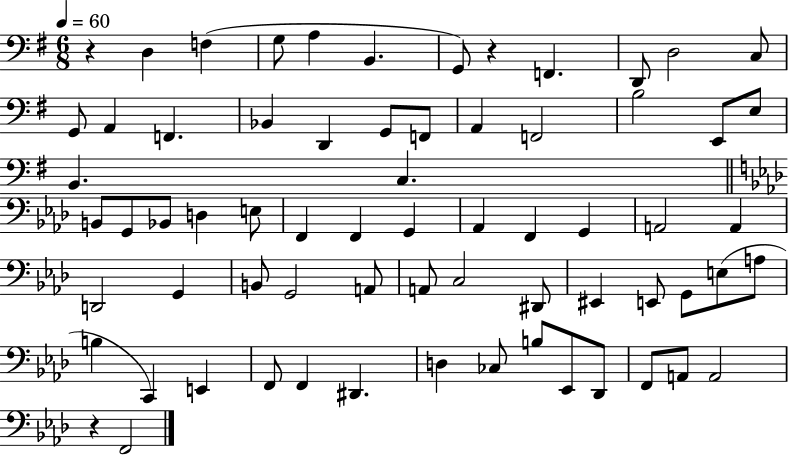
R/q D3/q F3/q G3/e A3/q B2/q. G2/e R/q F2/q. D2/e D3/h C3/e G2/e A2/q F2/q. Bb2/q D2/q G2/e F2/e A2/q F2/h B3/h E2/e E3/e B2/q. C3/q. B2/e G2/e Bb2/e D3/q E3/e F2/q F2/q G2/q Ab2/q F2/q G2/q A2/h A2/q D2/h G2/q B2/e G2/h A2/e A2/e C3/h D#2/e E#2/q E2/e G2/e E3/e A3/e B3/q C2/q E2/q F2/e F2/q D#2/q. D3/q Cb3/e B3/e Eb2/e Db2/e F2/e A2/e A2/h R/q F2/h